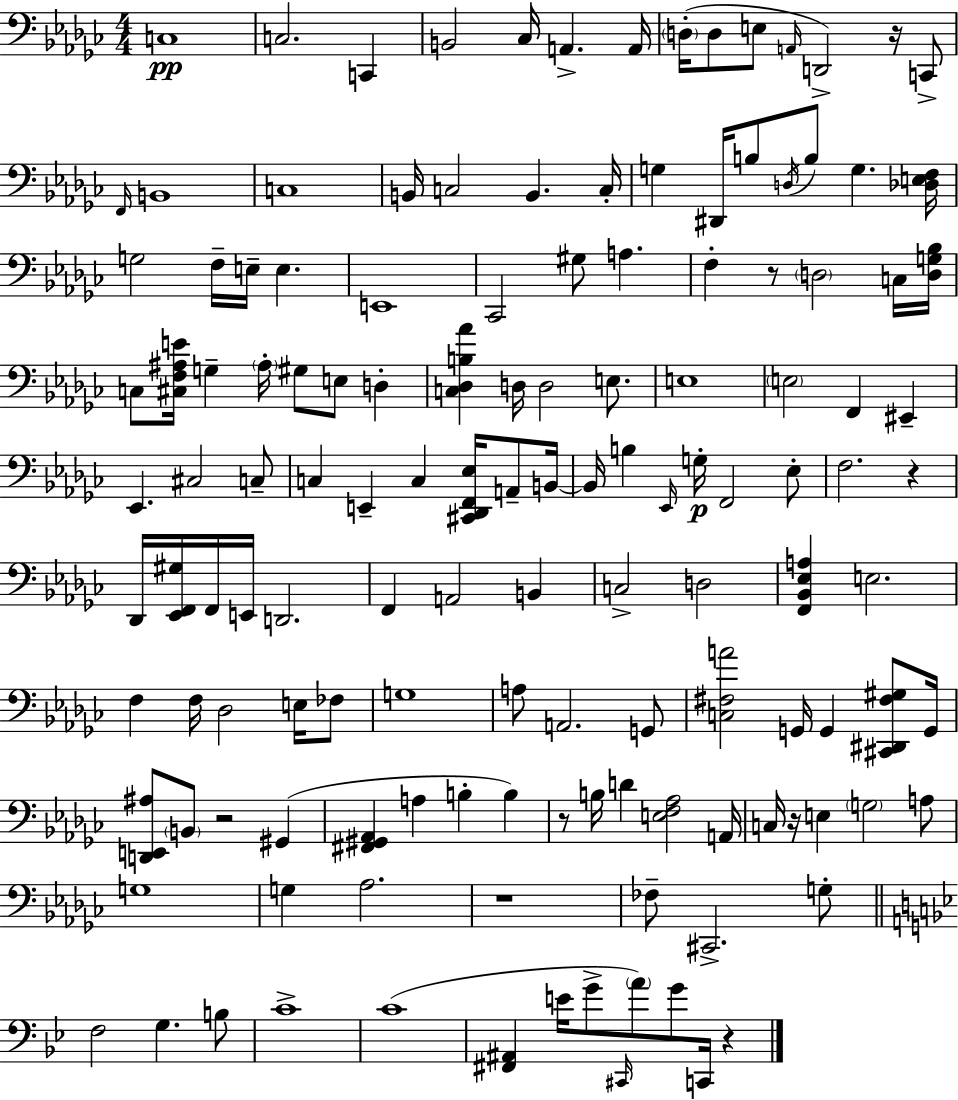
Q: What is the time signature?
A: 4/4